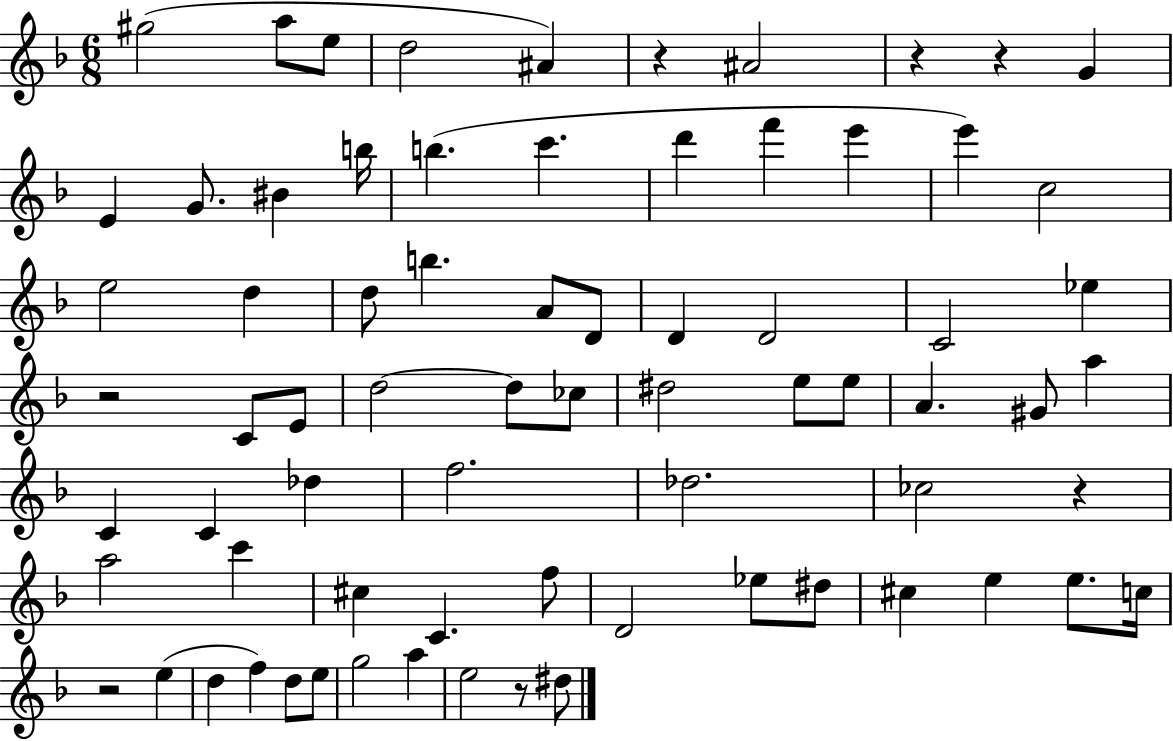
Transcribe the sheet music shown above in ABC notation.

X:1
T:
M:6/8
L:1/8
K:F
(^g4 a e | d4 ^A2) | z2 ^A4 | z2 z2 G2 |
E2 G3/2 ^B2 =b/2 | (=b3 c'3 | d'2 f'2 e'2 | e'2) c4 |
e4 d2 | d =b3 A D | D2 D4 | C4 _e2 |
z4 C E | d4- d _c | ^d4 e e | A3 ^G a2 |
C2 C2 _d2 | f6 | _d6 | _c4 z2 |
a4 c'2 | ^c2 =C3 f | D4 _e ^d | ^c2 e2 e3/2 =c/2 |
z4 (e2 | d2 f2) d e | g4 a2 | e4 z ^d |]